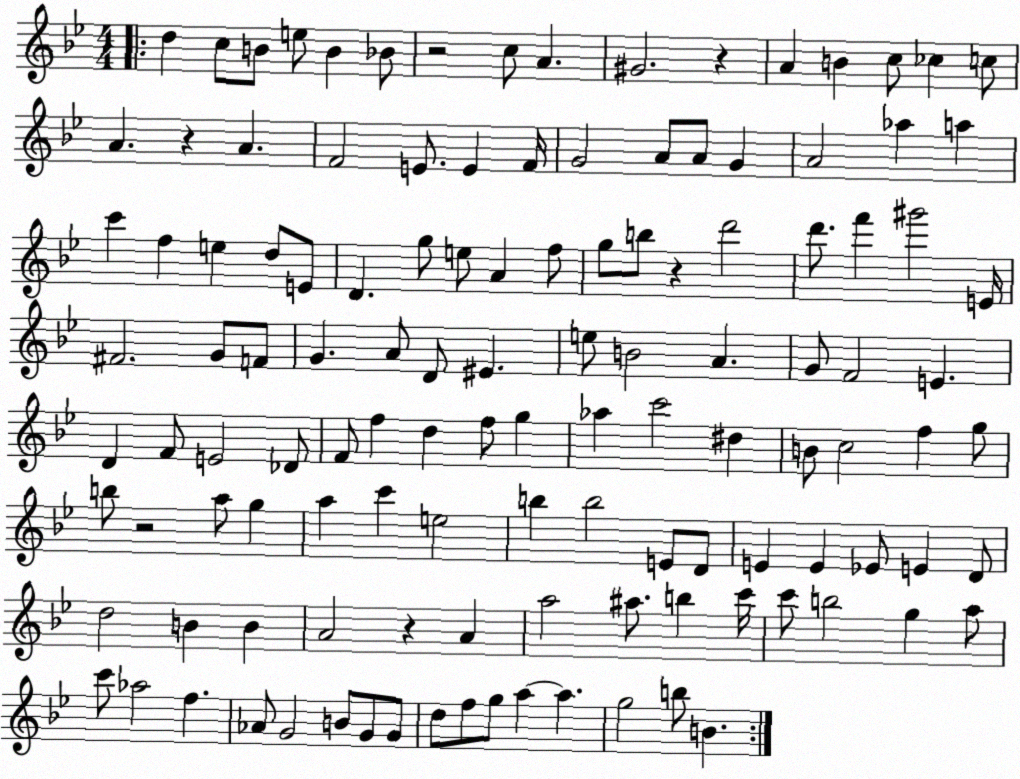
X:1
T:
M:4/4
L:1/8
K:Bb
|: d2 c =B =e =B2 _B | z4 c A3 | ^G6 z2 | A2 =B2 c _c2 =c |
A3 z2 A3 | F4 =E3/2 =E2 F/2 | G4 A A G2 | A4 _a2 =a2 |
c'2 f2 =e2 d =E | D3 g =e A2 f | g =b z2 d'4 | d'3/2 f'2 ^g'4 =E/2 |
^F6 G =F | G3 A D ^E3 | =e =B4 A3 | G F4 =E3 |
D2 F =E4 _D | F f2 d2 f g2 | _a2 c'4 ^d2 | =B c4 f2 g |
=b z4 a g2 | a2 c'2 =e4 | =b2 =b4 =E D | =E2 =E2 _E =E2 D |
d4 =B2 =B2 | A4 z2 A2 | a4 ^a3/2 =b2 c'/2 | c' =b4 g2 a |
c' _a4 f3 | _A G4 =B G G | d f g a2- a3 | g4 =b =B3 :|